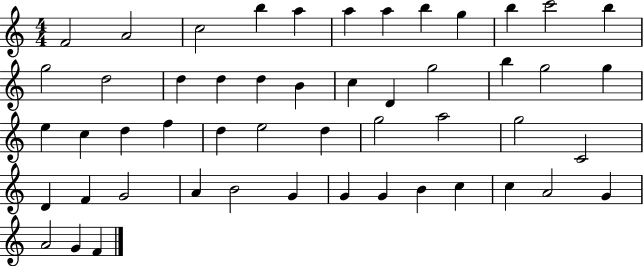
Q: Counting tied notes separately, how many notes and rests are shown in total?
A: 51